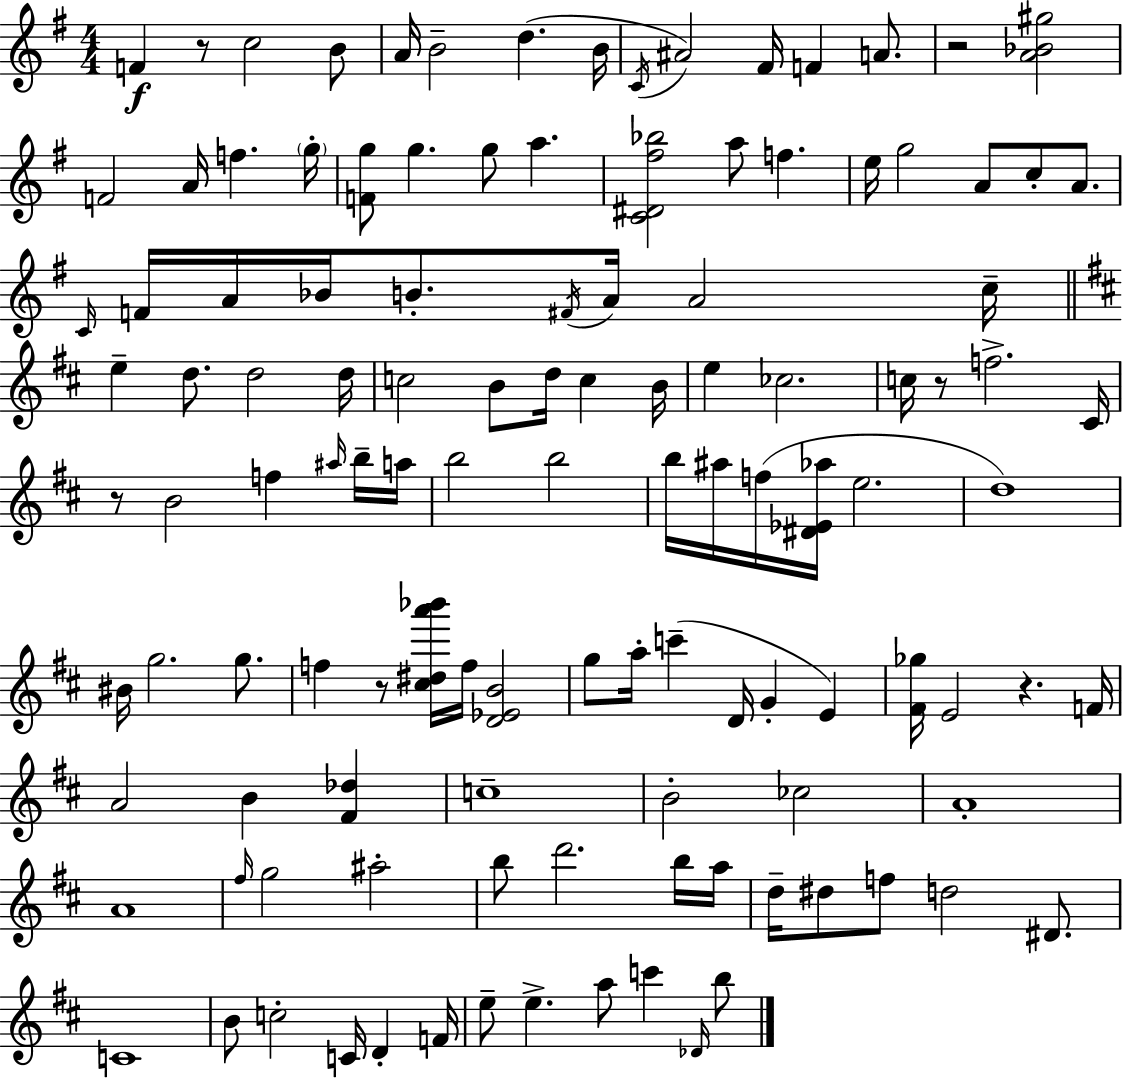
X:1
T:
M:4/4
L:1/8
K:G
!f!=F2 z c4 B | A/2 !tenuto!B4 (d3 B/2 | {/C/2} ^A4) F/2 =F2 =A3/2 | z4 [A_B^g]4 |
=F4 A/2 =f3 .g/2 | [=Fg] g3 g a3 | [C^Df_b]4 a =f3 | e/2 g4 A .c A3/2 |
{C/2} =F/2 A/2 _B/2 .=B3/2 {/^F/2} A/2 A4 !tenuto!c/2 ||
K:D
!tenuto!e2 d3/2 d4 d/2 | =c4 B d/2 =c2 B/2 | e2 _c6 | =c/2 z !accent!=f6 ^C/2 |
z B4 =f2 {^a/2} !tenuto!b/2 =a/2 | b4 b4 | b/2 ^a/2 (=f/2 [^D_E_a]/2 =e6 | d8) |
^B/2 g6 g3/2 | =f2 z [c^da'_b']/2 =f/2 [=D_E=B]4 | g .a/2 (!tenuto!=c'2 D/2 .G2 E2) | [F_g]/2 E4 z3 =F/2 |
A4 B2 [F_d]2 | !tenuto!=c8 | .B4 _c4 | .A8 |
A8 | {f/2} g4 .^a4 | b d'6 b/2 a/2 | !tenuto!d/2 ^d =f =d4 ^D3/2 |
=C8 | B .=c4 =C/2 .D2 =F/2 | !tenuto!e !accent!e3 a =c'2 {_D/2} b |]